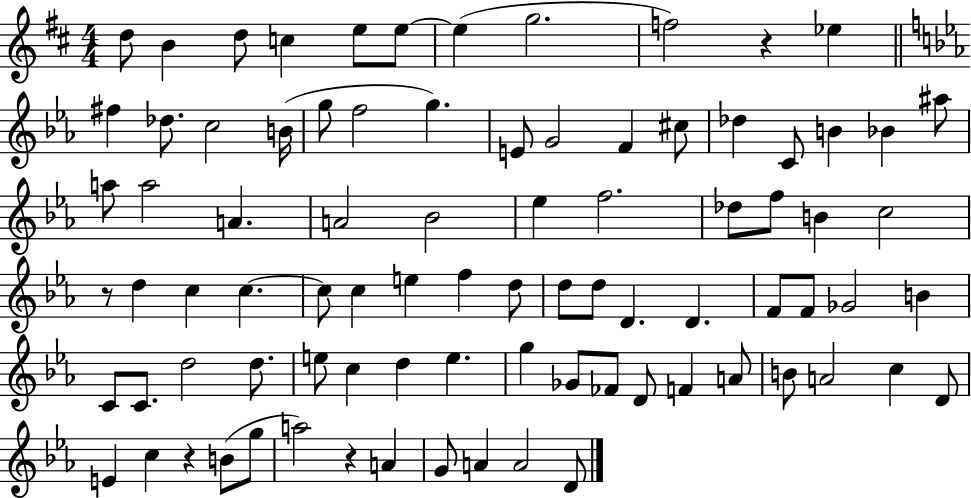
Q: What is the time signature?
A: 4/4